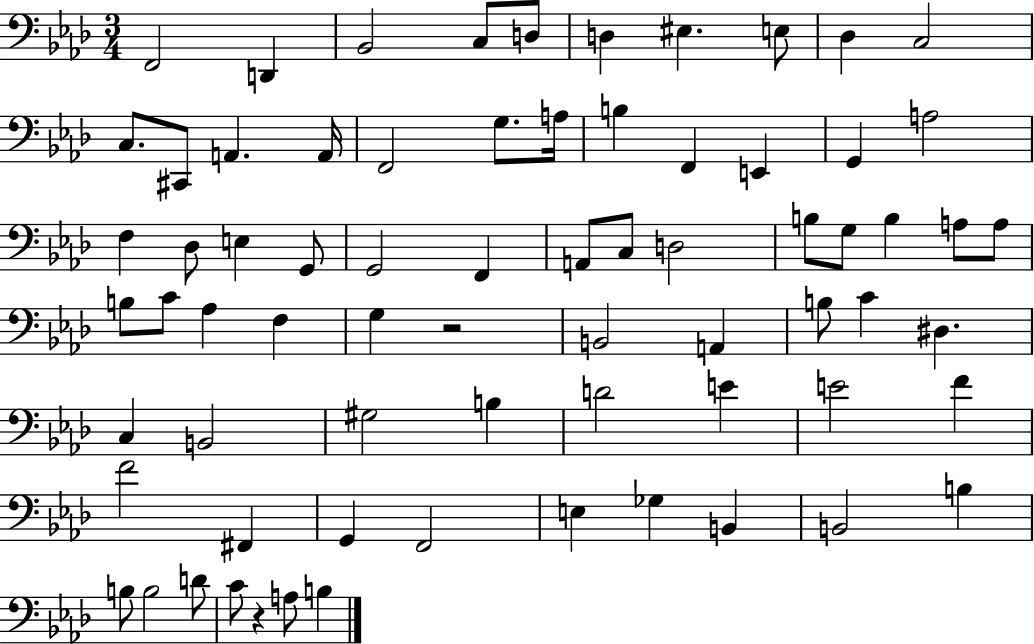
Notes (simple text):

F2/h D2/q Bb2/h C3/e D3/e D3/q E#3/q. E3/e Db3/q C3/h C3/e. C#2/e A2/q. A2/s F2/h G3/e. A3/s B3/q F2/q E2/q G2/q A3/h F3/q Db3/e E3/q G2/e G2/h F2/q A2/e C3/e D3/h B3/e G3/e B3/q A3/e A3/e B3/e C4/e Ab3/q F3/q G3/q R/h B2/h A2/q B3/e C4/q D#3/q. C3/q B2/h G#3/h B3/q D4/h E4/q E4/h F4/q F4/h F#2/q G2/q F2/h E3/q Gb3/q B2/q B2/h B3/q B3/e B3/h D4/e C4/e R/q A3/e B3/q